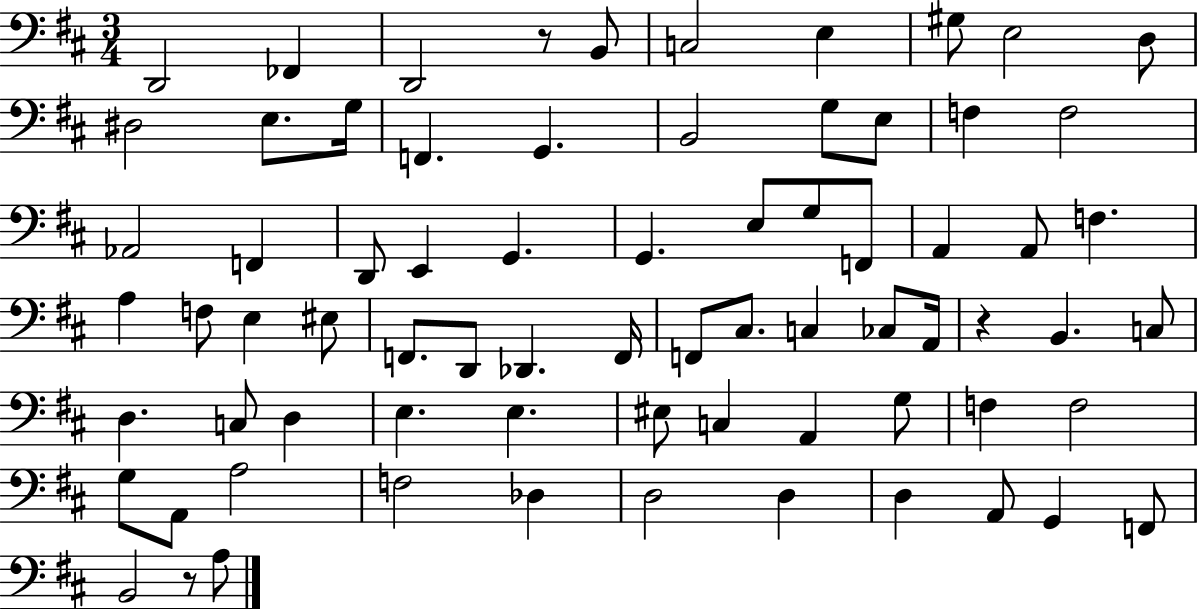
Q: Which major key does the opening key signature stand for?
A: D major